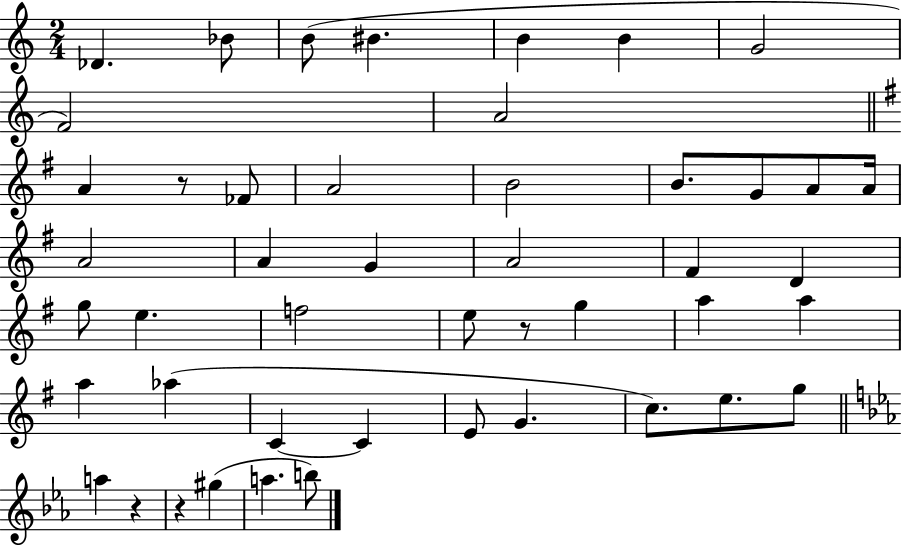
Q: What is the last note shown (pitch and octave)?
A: B5